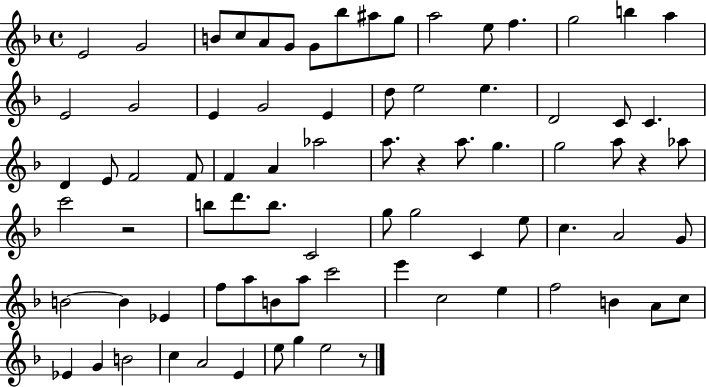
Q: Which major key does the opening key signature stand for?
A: F major